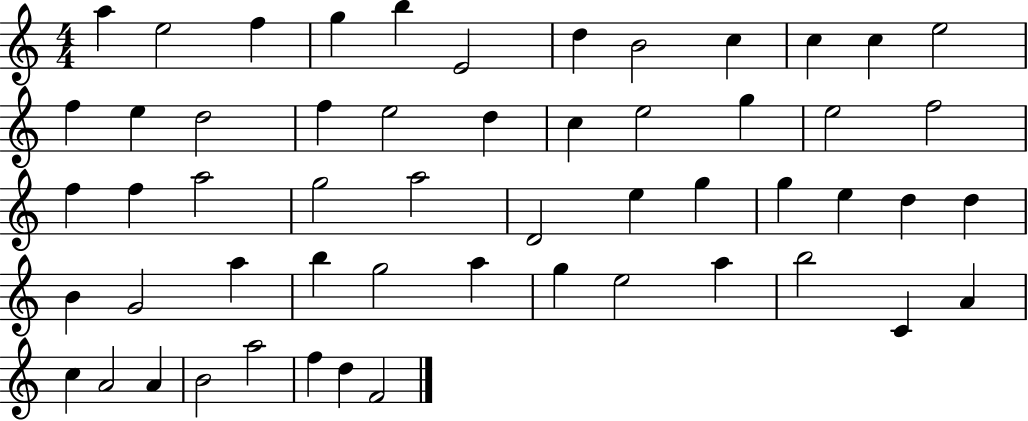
A5/q E5/h F5/q G5/q B5/q E4/h D5/q B4/h C5/q C5/q C5/q E5/h F5/q E5/q D5/h F5/q E5/h D5/q C5/q E5/h G5/q E5/h F5/h F5/q F5/q A5/h G5/h A5/h D4/h E5/q G5/q G5/q E5/q D5/q D5/q B4/q G4/h A5/q B5/q G5/h A5/q G5/q E5/h A5/q B5/h C4/q A4/q C5/q A4/h A4/q B4/h A5/h F5/q D5/q F4/h